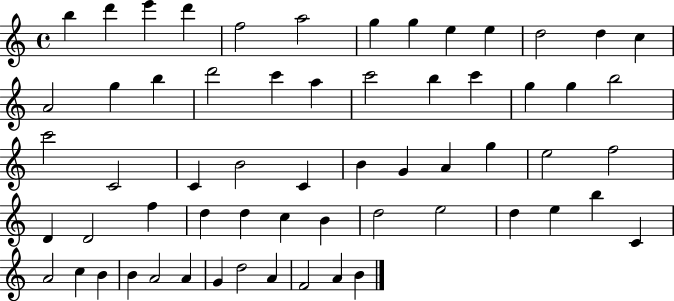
{
  \clef treble
  \time 4/4
  \defaultTimeSignature
  \key c \major
  b''4 d'''4 e'''4 d'''4 | f''2 a''2 | g''4 g''4 e''4 e''4 | d''2 d''4 c''4 | \break a'2 g''4 b''4 | d'''2 c'''4 a''4 | c'''2 b''4 c'''4 | g''4 g''4 b''2 | \break c'''2 c'2 | c'4 b'2 c'4 | b'4 g'4 a'4 g''4 | e''2 f''2 | \break d'4 d'2 f''4 | d''4 d''4 c''4 b'4 | d''2 e''2 | d''4 e''4 b''4 c'4 | \break a'2 c''4 b'4 | b'4 a'2 a'4 | g'4 d''2 a'4 | f'2 a'4 b'4 | \break \bar "|."
}